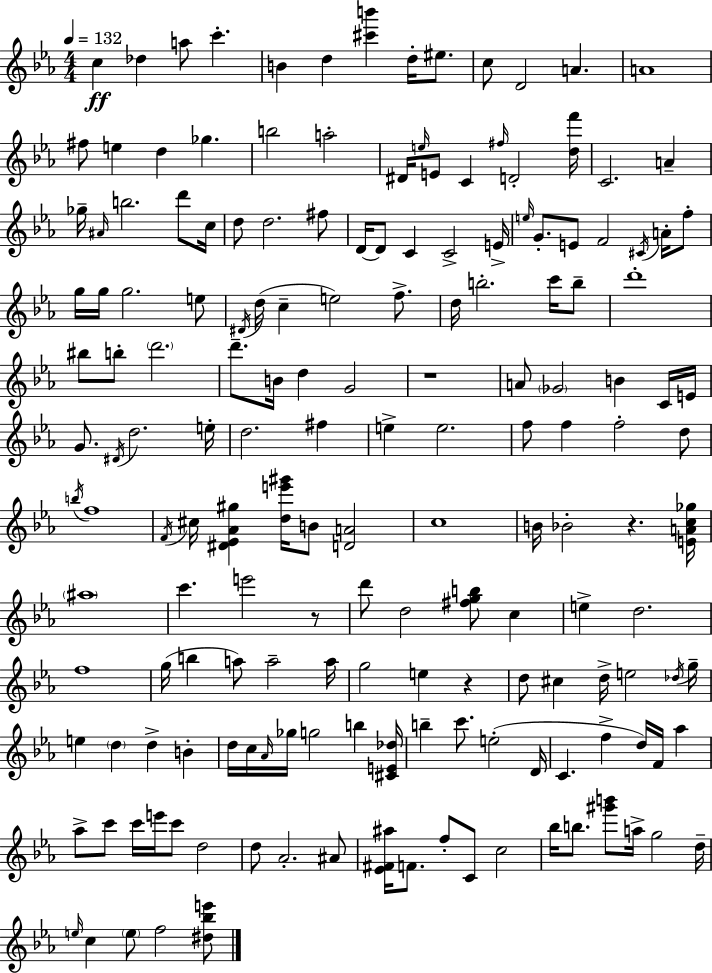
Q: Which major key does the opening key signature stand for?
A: Eb major